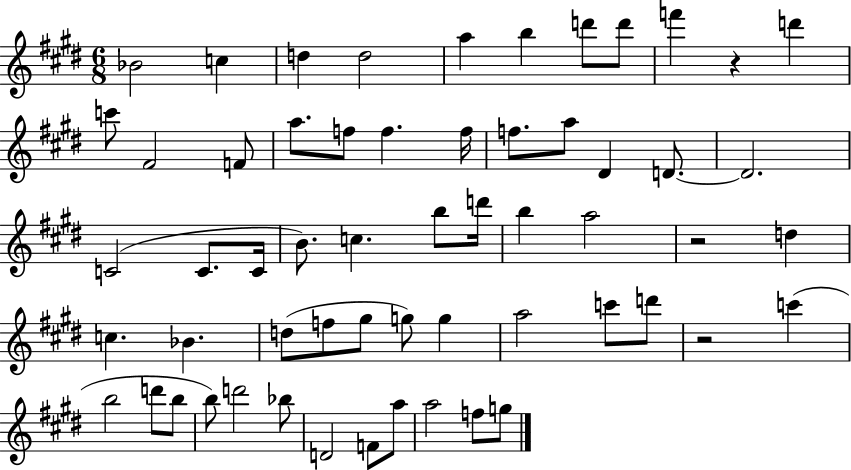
Bb4/h C5/q D5/q D5/h A5/q B5/q D6/e D6/e F6/q R/q D6/q C6/e F#4/h F4/e A5/e. F5/e F5/q. F5/s F5/e. A5/e D#4/q D4/e. D4/h. C4/h C4/e. C4/s B4/e. C5/q. B5/e D6/s B5/q A5/h R/h D5/q C5/q. Bb4/q. D5/e F5/e G#5/e G5/e G5/q A5/h C6/e D6/e R/h C6/q B5/h D6/e B5/e B5/e D6/h Bb5/e D4/h F4/e A5/e A5/h F5/e G5/e